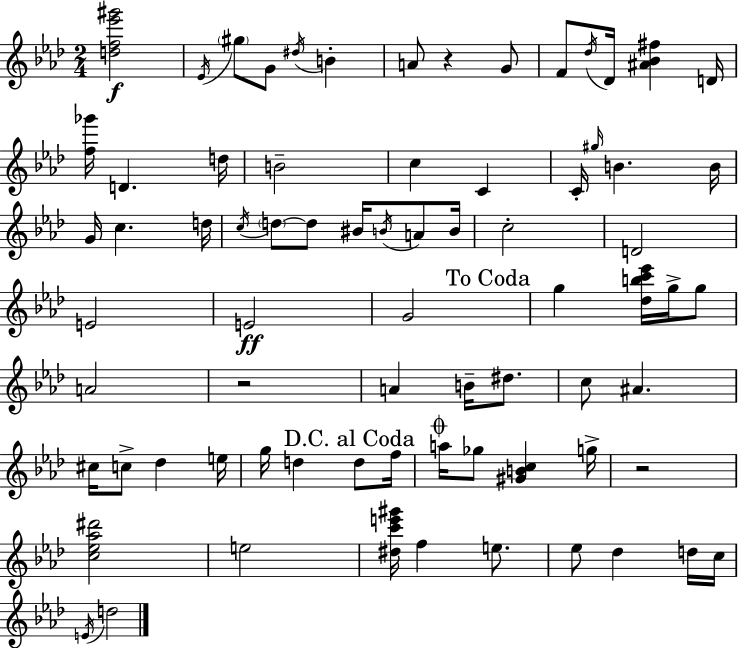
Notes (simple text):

[D5,F5,Eb6,G#6]/h {Eb4/s} G#5/e G4/e {D#5/s} B4/q A4/e R/q G4/e F4/e {Db5/s} Db4/s [A#4,Bb4,F#5]/q D4/s [F5,Gb6]/s D4/q. D5/s B4/h C5/q C4/q C4/s {G#5/s} B4/q. B4/s G4/s C5/q. D5/s {C5/s} D5/e D5/e B#4/s {B4/s} A4/e B4/s C5/h D4/h E4/h E4/h G4/h G5/q [Db5,B5,C6,Eb6]/s G5/s G5/e A4/h R/h A4/q B4/s D#5/e. C5/e A#4/q. C#5/s C5/e Db5/q E5/s G5/s D5/q D5/e F5/s A5/s Gb5/e [G#4,B4,C5]/q G5/s R/h [C5,Eb5,Ab5,D#6]/h E5/h [D#5,C6,E6,G#6]/s F5/q E5/e. Eb5/e Db5/q D5/s C5/s {E4/s} D5/h